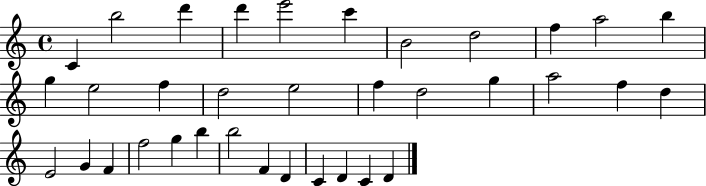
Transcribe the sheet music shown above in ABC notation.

X:1
T:
M:C
L:1/8
K:C
C2 b4 d'2 | d'2 e'4 c'2 | B4 d4 | f2 a4 b2 |
g2 e4 f2 | d4 e4 | f2 d4 g2 | a4 f2 d2 |
E4 G2 F2 | f4 g2 b2 | b4 F2 D2 | C2 D2 C2 D2 |]